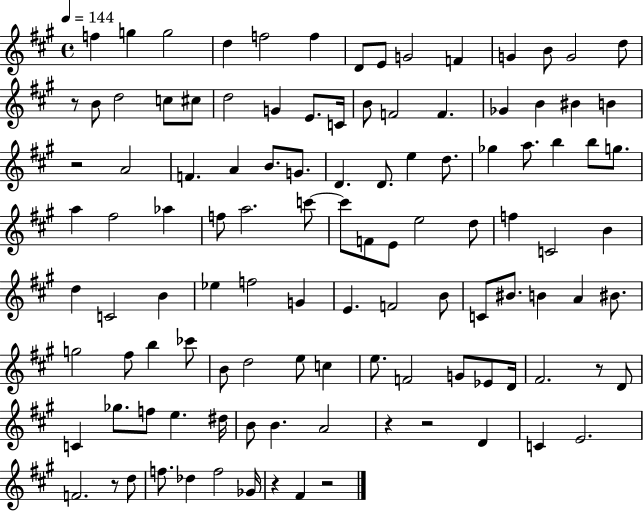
F5/q G5/q G5/h D5/q F5/h F5/q D4/e E4/e G4/h F4/q G4/q B4/e G4/h D5/e R/e B4/e D5/h C5/e C#5/e D5/h G4/q E4/e. C4/s B4/e F4/h F4/q. Gb4/q B4/q B#4/q B4/q R/h A4/h F4/q. A4/q B4/e. G4/e. D4/q. D4/e. E5/q D5/e. Gb5/q A5/e. B5/q B5/e G5/e. A5/q F#5/h Ab5/q F5/e A5/h. C6/e C6/e F4/e E4/e E5/h D5/e F5/q C4/h B4/q D5/q C4/h B4/q Eb5/q F5/h G4/q E4/q. F4/h B4/e C4/e B#4/e. B4/q A4/q B#4/e. G5/h F#5/e B5/q Cb6/e B4/e D5/h E5/e C5/q E5/e. F4/h G4/e Eb4/e D4/s F#4/h. R/e D4/e C4/q Gb5/e. F5/e E5/q. D#5/s B4/e B4/q. A4/h R/q R/h D4/q C4/q E4/h. F4/h. R/e D5/e F5/e. Db5/q F5/h Gb4/s R/q F#4/q R/h